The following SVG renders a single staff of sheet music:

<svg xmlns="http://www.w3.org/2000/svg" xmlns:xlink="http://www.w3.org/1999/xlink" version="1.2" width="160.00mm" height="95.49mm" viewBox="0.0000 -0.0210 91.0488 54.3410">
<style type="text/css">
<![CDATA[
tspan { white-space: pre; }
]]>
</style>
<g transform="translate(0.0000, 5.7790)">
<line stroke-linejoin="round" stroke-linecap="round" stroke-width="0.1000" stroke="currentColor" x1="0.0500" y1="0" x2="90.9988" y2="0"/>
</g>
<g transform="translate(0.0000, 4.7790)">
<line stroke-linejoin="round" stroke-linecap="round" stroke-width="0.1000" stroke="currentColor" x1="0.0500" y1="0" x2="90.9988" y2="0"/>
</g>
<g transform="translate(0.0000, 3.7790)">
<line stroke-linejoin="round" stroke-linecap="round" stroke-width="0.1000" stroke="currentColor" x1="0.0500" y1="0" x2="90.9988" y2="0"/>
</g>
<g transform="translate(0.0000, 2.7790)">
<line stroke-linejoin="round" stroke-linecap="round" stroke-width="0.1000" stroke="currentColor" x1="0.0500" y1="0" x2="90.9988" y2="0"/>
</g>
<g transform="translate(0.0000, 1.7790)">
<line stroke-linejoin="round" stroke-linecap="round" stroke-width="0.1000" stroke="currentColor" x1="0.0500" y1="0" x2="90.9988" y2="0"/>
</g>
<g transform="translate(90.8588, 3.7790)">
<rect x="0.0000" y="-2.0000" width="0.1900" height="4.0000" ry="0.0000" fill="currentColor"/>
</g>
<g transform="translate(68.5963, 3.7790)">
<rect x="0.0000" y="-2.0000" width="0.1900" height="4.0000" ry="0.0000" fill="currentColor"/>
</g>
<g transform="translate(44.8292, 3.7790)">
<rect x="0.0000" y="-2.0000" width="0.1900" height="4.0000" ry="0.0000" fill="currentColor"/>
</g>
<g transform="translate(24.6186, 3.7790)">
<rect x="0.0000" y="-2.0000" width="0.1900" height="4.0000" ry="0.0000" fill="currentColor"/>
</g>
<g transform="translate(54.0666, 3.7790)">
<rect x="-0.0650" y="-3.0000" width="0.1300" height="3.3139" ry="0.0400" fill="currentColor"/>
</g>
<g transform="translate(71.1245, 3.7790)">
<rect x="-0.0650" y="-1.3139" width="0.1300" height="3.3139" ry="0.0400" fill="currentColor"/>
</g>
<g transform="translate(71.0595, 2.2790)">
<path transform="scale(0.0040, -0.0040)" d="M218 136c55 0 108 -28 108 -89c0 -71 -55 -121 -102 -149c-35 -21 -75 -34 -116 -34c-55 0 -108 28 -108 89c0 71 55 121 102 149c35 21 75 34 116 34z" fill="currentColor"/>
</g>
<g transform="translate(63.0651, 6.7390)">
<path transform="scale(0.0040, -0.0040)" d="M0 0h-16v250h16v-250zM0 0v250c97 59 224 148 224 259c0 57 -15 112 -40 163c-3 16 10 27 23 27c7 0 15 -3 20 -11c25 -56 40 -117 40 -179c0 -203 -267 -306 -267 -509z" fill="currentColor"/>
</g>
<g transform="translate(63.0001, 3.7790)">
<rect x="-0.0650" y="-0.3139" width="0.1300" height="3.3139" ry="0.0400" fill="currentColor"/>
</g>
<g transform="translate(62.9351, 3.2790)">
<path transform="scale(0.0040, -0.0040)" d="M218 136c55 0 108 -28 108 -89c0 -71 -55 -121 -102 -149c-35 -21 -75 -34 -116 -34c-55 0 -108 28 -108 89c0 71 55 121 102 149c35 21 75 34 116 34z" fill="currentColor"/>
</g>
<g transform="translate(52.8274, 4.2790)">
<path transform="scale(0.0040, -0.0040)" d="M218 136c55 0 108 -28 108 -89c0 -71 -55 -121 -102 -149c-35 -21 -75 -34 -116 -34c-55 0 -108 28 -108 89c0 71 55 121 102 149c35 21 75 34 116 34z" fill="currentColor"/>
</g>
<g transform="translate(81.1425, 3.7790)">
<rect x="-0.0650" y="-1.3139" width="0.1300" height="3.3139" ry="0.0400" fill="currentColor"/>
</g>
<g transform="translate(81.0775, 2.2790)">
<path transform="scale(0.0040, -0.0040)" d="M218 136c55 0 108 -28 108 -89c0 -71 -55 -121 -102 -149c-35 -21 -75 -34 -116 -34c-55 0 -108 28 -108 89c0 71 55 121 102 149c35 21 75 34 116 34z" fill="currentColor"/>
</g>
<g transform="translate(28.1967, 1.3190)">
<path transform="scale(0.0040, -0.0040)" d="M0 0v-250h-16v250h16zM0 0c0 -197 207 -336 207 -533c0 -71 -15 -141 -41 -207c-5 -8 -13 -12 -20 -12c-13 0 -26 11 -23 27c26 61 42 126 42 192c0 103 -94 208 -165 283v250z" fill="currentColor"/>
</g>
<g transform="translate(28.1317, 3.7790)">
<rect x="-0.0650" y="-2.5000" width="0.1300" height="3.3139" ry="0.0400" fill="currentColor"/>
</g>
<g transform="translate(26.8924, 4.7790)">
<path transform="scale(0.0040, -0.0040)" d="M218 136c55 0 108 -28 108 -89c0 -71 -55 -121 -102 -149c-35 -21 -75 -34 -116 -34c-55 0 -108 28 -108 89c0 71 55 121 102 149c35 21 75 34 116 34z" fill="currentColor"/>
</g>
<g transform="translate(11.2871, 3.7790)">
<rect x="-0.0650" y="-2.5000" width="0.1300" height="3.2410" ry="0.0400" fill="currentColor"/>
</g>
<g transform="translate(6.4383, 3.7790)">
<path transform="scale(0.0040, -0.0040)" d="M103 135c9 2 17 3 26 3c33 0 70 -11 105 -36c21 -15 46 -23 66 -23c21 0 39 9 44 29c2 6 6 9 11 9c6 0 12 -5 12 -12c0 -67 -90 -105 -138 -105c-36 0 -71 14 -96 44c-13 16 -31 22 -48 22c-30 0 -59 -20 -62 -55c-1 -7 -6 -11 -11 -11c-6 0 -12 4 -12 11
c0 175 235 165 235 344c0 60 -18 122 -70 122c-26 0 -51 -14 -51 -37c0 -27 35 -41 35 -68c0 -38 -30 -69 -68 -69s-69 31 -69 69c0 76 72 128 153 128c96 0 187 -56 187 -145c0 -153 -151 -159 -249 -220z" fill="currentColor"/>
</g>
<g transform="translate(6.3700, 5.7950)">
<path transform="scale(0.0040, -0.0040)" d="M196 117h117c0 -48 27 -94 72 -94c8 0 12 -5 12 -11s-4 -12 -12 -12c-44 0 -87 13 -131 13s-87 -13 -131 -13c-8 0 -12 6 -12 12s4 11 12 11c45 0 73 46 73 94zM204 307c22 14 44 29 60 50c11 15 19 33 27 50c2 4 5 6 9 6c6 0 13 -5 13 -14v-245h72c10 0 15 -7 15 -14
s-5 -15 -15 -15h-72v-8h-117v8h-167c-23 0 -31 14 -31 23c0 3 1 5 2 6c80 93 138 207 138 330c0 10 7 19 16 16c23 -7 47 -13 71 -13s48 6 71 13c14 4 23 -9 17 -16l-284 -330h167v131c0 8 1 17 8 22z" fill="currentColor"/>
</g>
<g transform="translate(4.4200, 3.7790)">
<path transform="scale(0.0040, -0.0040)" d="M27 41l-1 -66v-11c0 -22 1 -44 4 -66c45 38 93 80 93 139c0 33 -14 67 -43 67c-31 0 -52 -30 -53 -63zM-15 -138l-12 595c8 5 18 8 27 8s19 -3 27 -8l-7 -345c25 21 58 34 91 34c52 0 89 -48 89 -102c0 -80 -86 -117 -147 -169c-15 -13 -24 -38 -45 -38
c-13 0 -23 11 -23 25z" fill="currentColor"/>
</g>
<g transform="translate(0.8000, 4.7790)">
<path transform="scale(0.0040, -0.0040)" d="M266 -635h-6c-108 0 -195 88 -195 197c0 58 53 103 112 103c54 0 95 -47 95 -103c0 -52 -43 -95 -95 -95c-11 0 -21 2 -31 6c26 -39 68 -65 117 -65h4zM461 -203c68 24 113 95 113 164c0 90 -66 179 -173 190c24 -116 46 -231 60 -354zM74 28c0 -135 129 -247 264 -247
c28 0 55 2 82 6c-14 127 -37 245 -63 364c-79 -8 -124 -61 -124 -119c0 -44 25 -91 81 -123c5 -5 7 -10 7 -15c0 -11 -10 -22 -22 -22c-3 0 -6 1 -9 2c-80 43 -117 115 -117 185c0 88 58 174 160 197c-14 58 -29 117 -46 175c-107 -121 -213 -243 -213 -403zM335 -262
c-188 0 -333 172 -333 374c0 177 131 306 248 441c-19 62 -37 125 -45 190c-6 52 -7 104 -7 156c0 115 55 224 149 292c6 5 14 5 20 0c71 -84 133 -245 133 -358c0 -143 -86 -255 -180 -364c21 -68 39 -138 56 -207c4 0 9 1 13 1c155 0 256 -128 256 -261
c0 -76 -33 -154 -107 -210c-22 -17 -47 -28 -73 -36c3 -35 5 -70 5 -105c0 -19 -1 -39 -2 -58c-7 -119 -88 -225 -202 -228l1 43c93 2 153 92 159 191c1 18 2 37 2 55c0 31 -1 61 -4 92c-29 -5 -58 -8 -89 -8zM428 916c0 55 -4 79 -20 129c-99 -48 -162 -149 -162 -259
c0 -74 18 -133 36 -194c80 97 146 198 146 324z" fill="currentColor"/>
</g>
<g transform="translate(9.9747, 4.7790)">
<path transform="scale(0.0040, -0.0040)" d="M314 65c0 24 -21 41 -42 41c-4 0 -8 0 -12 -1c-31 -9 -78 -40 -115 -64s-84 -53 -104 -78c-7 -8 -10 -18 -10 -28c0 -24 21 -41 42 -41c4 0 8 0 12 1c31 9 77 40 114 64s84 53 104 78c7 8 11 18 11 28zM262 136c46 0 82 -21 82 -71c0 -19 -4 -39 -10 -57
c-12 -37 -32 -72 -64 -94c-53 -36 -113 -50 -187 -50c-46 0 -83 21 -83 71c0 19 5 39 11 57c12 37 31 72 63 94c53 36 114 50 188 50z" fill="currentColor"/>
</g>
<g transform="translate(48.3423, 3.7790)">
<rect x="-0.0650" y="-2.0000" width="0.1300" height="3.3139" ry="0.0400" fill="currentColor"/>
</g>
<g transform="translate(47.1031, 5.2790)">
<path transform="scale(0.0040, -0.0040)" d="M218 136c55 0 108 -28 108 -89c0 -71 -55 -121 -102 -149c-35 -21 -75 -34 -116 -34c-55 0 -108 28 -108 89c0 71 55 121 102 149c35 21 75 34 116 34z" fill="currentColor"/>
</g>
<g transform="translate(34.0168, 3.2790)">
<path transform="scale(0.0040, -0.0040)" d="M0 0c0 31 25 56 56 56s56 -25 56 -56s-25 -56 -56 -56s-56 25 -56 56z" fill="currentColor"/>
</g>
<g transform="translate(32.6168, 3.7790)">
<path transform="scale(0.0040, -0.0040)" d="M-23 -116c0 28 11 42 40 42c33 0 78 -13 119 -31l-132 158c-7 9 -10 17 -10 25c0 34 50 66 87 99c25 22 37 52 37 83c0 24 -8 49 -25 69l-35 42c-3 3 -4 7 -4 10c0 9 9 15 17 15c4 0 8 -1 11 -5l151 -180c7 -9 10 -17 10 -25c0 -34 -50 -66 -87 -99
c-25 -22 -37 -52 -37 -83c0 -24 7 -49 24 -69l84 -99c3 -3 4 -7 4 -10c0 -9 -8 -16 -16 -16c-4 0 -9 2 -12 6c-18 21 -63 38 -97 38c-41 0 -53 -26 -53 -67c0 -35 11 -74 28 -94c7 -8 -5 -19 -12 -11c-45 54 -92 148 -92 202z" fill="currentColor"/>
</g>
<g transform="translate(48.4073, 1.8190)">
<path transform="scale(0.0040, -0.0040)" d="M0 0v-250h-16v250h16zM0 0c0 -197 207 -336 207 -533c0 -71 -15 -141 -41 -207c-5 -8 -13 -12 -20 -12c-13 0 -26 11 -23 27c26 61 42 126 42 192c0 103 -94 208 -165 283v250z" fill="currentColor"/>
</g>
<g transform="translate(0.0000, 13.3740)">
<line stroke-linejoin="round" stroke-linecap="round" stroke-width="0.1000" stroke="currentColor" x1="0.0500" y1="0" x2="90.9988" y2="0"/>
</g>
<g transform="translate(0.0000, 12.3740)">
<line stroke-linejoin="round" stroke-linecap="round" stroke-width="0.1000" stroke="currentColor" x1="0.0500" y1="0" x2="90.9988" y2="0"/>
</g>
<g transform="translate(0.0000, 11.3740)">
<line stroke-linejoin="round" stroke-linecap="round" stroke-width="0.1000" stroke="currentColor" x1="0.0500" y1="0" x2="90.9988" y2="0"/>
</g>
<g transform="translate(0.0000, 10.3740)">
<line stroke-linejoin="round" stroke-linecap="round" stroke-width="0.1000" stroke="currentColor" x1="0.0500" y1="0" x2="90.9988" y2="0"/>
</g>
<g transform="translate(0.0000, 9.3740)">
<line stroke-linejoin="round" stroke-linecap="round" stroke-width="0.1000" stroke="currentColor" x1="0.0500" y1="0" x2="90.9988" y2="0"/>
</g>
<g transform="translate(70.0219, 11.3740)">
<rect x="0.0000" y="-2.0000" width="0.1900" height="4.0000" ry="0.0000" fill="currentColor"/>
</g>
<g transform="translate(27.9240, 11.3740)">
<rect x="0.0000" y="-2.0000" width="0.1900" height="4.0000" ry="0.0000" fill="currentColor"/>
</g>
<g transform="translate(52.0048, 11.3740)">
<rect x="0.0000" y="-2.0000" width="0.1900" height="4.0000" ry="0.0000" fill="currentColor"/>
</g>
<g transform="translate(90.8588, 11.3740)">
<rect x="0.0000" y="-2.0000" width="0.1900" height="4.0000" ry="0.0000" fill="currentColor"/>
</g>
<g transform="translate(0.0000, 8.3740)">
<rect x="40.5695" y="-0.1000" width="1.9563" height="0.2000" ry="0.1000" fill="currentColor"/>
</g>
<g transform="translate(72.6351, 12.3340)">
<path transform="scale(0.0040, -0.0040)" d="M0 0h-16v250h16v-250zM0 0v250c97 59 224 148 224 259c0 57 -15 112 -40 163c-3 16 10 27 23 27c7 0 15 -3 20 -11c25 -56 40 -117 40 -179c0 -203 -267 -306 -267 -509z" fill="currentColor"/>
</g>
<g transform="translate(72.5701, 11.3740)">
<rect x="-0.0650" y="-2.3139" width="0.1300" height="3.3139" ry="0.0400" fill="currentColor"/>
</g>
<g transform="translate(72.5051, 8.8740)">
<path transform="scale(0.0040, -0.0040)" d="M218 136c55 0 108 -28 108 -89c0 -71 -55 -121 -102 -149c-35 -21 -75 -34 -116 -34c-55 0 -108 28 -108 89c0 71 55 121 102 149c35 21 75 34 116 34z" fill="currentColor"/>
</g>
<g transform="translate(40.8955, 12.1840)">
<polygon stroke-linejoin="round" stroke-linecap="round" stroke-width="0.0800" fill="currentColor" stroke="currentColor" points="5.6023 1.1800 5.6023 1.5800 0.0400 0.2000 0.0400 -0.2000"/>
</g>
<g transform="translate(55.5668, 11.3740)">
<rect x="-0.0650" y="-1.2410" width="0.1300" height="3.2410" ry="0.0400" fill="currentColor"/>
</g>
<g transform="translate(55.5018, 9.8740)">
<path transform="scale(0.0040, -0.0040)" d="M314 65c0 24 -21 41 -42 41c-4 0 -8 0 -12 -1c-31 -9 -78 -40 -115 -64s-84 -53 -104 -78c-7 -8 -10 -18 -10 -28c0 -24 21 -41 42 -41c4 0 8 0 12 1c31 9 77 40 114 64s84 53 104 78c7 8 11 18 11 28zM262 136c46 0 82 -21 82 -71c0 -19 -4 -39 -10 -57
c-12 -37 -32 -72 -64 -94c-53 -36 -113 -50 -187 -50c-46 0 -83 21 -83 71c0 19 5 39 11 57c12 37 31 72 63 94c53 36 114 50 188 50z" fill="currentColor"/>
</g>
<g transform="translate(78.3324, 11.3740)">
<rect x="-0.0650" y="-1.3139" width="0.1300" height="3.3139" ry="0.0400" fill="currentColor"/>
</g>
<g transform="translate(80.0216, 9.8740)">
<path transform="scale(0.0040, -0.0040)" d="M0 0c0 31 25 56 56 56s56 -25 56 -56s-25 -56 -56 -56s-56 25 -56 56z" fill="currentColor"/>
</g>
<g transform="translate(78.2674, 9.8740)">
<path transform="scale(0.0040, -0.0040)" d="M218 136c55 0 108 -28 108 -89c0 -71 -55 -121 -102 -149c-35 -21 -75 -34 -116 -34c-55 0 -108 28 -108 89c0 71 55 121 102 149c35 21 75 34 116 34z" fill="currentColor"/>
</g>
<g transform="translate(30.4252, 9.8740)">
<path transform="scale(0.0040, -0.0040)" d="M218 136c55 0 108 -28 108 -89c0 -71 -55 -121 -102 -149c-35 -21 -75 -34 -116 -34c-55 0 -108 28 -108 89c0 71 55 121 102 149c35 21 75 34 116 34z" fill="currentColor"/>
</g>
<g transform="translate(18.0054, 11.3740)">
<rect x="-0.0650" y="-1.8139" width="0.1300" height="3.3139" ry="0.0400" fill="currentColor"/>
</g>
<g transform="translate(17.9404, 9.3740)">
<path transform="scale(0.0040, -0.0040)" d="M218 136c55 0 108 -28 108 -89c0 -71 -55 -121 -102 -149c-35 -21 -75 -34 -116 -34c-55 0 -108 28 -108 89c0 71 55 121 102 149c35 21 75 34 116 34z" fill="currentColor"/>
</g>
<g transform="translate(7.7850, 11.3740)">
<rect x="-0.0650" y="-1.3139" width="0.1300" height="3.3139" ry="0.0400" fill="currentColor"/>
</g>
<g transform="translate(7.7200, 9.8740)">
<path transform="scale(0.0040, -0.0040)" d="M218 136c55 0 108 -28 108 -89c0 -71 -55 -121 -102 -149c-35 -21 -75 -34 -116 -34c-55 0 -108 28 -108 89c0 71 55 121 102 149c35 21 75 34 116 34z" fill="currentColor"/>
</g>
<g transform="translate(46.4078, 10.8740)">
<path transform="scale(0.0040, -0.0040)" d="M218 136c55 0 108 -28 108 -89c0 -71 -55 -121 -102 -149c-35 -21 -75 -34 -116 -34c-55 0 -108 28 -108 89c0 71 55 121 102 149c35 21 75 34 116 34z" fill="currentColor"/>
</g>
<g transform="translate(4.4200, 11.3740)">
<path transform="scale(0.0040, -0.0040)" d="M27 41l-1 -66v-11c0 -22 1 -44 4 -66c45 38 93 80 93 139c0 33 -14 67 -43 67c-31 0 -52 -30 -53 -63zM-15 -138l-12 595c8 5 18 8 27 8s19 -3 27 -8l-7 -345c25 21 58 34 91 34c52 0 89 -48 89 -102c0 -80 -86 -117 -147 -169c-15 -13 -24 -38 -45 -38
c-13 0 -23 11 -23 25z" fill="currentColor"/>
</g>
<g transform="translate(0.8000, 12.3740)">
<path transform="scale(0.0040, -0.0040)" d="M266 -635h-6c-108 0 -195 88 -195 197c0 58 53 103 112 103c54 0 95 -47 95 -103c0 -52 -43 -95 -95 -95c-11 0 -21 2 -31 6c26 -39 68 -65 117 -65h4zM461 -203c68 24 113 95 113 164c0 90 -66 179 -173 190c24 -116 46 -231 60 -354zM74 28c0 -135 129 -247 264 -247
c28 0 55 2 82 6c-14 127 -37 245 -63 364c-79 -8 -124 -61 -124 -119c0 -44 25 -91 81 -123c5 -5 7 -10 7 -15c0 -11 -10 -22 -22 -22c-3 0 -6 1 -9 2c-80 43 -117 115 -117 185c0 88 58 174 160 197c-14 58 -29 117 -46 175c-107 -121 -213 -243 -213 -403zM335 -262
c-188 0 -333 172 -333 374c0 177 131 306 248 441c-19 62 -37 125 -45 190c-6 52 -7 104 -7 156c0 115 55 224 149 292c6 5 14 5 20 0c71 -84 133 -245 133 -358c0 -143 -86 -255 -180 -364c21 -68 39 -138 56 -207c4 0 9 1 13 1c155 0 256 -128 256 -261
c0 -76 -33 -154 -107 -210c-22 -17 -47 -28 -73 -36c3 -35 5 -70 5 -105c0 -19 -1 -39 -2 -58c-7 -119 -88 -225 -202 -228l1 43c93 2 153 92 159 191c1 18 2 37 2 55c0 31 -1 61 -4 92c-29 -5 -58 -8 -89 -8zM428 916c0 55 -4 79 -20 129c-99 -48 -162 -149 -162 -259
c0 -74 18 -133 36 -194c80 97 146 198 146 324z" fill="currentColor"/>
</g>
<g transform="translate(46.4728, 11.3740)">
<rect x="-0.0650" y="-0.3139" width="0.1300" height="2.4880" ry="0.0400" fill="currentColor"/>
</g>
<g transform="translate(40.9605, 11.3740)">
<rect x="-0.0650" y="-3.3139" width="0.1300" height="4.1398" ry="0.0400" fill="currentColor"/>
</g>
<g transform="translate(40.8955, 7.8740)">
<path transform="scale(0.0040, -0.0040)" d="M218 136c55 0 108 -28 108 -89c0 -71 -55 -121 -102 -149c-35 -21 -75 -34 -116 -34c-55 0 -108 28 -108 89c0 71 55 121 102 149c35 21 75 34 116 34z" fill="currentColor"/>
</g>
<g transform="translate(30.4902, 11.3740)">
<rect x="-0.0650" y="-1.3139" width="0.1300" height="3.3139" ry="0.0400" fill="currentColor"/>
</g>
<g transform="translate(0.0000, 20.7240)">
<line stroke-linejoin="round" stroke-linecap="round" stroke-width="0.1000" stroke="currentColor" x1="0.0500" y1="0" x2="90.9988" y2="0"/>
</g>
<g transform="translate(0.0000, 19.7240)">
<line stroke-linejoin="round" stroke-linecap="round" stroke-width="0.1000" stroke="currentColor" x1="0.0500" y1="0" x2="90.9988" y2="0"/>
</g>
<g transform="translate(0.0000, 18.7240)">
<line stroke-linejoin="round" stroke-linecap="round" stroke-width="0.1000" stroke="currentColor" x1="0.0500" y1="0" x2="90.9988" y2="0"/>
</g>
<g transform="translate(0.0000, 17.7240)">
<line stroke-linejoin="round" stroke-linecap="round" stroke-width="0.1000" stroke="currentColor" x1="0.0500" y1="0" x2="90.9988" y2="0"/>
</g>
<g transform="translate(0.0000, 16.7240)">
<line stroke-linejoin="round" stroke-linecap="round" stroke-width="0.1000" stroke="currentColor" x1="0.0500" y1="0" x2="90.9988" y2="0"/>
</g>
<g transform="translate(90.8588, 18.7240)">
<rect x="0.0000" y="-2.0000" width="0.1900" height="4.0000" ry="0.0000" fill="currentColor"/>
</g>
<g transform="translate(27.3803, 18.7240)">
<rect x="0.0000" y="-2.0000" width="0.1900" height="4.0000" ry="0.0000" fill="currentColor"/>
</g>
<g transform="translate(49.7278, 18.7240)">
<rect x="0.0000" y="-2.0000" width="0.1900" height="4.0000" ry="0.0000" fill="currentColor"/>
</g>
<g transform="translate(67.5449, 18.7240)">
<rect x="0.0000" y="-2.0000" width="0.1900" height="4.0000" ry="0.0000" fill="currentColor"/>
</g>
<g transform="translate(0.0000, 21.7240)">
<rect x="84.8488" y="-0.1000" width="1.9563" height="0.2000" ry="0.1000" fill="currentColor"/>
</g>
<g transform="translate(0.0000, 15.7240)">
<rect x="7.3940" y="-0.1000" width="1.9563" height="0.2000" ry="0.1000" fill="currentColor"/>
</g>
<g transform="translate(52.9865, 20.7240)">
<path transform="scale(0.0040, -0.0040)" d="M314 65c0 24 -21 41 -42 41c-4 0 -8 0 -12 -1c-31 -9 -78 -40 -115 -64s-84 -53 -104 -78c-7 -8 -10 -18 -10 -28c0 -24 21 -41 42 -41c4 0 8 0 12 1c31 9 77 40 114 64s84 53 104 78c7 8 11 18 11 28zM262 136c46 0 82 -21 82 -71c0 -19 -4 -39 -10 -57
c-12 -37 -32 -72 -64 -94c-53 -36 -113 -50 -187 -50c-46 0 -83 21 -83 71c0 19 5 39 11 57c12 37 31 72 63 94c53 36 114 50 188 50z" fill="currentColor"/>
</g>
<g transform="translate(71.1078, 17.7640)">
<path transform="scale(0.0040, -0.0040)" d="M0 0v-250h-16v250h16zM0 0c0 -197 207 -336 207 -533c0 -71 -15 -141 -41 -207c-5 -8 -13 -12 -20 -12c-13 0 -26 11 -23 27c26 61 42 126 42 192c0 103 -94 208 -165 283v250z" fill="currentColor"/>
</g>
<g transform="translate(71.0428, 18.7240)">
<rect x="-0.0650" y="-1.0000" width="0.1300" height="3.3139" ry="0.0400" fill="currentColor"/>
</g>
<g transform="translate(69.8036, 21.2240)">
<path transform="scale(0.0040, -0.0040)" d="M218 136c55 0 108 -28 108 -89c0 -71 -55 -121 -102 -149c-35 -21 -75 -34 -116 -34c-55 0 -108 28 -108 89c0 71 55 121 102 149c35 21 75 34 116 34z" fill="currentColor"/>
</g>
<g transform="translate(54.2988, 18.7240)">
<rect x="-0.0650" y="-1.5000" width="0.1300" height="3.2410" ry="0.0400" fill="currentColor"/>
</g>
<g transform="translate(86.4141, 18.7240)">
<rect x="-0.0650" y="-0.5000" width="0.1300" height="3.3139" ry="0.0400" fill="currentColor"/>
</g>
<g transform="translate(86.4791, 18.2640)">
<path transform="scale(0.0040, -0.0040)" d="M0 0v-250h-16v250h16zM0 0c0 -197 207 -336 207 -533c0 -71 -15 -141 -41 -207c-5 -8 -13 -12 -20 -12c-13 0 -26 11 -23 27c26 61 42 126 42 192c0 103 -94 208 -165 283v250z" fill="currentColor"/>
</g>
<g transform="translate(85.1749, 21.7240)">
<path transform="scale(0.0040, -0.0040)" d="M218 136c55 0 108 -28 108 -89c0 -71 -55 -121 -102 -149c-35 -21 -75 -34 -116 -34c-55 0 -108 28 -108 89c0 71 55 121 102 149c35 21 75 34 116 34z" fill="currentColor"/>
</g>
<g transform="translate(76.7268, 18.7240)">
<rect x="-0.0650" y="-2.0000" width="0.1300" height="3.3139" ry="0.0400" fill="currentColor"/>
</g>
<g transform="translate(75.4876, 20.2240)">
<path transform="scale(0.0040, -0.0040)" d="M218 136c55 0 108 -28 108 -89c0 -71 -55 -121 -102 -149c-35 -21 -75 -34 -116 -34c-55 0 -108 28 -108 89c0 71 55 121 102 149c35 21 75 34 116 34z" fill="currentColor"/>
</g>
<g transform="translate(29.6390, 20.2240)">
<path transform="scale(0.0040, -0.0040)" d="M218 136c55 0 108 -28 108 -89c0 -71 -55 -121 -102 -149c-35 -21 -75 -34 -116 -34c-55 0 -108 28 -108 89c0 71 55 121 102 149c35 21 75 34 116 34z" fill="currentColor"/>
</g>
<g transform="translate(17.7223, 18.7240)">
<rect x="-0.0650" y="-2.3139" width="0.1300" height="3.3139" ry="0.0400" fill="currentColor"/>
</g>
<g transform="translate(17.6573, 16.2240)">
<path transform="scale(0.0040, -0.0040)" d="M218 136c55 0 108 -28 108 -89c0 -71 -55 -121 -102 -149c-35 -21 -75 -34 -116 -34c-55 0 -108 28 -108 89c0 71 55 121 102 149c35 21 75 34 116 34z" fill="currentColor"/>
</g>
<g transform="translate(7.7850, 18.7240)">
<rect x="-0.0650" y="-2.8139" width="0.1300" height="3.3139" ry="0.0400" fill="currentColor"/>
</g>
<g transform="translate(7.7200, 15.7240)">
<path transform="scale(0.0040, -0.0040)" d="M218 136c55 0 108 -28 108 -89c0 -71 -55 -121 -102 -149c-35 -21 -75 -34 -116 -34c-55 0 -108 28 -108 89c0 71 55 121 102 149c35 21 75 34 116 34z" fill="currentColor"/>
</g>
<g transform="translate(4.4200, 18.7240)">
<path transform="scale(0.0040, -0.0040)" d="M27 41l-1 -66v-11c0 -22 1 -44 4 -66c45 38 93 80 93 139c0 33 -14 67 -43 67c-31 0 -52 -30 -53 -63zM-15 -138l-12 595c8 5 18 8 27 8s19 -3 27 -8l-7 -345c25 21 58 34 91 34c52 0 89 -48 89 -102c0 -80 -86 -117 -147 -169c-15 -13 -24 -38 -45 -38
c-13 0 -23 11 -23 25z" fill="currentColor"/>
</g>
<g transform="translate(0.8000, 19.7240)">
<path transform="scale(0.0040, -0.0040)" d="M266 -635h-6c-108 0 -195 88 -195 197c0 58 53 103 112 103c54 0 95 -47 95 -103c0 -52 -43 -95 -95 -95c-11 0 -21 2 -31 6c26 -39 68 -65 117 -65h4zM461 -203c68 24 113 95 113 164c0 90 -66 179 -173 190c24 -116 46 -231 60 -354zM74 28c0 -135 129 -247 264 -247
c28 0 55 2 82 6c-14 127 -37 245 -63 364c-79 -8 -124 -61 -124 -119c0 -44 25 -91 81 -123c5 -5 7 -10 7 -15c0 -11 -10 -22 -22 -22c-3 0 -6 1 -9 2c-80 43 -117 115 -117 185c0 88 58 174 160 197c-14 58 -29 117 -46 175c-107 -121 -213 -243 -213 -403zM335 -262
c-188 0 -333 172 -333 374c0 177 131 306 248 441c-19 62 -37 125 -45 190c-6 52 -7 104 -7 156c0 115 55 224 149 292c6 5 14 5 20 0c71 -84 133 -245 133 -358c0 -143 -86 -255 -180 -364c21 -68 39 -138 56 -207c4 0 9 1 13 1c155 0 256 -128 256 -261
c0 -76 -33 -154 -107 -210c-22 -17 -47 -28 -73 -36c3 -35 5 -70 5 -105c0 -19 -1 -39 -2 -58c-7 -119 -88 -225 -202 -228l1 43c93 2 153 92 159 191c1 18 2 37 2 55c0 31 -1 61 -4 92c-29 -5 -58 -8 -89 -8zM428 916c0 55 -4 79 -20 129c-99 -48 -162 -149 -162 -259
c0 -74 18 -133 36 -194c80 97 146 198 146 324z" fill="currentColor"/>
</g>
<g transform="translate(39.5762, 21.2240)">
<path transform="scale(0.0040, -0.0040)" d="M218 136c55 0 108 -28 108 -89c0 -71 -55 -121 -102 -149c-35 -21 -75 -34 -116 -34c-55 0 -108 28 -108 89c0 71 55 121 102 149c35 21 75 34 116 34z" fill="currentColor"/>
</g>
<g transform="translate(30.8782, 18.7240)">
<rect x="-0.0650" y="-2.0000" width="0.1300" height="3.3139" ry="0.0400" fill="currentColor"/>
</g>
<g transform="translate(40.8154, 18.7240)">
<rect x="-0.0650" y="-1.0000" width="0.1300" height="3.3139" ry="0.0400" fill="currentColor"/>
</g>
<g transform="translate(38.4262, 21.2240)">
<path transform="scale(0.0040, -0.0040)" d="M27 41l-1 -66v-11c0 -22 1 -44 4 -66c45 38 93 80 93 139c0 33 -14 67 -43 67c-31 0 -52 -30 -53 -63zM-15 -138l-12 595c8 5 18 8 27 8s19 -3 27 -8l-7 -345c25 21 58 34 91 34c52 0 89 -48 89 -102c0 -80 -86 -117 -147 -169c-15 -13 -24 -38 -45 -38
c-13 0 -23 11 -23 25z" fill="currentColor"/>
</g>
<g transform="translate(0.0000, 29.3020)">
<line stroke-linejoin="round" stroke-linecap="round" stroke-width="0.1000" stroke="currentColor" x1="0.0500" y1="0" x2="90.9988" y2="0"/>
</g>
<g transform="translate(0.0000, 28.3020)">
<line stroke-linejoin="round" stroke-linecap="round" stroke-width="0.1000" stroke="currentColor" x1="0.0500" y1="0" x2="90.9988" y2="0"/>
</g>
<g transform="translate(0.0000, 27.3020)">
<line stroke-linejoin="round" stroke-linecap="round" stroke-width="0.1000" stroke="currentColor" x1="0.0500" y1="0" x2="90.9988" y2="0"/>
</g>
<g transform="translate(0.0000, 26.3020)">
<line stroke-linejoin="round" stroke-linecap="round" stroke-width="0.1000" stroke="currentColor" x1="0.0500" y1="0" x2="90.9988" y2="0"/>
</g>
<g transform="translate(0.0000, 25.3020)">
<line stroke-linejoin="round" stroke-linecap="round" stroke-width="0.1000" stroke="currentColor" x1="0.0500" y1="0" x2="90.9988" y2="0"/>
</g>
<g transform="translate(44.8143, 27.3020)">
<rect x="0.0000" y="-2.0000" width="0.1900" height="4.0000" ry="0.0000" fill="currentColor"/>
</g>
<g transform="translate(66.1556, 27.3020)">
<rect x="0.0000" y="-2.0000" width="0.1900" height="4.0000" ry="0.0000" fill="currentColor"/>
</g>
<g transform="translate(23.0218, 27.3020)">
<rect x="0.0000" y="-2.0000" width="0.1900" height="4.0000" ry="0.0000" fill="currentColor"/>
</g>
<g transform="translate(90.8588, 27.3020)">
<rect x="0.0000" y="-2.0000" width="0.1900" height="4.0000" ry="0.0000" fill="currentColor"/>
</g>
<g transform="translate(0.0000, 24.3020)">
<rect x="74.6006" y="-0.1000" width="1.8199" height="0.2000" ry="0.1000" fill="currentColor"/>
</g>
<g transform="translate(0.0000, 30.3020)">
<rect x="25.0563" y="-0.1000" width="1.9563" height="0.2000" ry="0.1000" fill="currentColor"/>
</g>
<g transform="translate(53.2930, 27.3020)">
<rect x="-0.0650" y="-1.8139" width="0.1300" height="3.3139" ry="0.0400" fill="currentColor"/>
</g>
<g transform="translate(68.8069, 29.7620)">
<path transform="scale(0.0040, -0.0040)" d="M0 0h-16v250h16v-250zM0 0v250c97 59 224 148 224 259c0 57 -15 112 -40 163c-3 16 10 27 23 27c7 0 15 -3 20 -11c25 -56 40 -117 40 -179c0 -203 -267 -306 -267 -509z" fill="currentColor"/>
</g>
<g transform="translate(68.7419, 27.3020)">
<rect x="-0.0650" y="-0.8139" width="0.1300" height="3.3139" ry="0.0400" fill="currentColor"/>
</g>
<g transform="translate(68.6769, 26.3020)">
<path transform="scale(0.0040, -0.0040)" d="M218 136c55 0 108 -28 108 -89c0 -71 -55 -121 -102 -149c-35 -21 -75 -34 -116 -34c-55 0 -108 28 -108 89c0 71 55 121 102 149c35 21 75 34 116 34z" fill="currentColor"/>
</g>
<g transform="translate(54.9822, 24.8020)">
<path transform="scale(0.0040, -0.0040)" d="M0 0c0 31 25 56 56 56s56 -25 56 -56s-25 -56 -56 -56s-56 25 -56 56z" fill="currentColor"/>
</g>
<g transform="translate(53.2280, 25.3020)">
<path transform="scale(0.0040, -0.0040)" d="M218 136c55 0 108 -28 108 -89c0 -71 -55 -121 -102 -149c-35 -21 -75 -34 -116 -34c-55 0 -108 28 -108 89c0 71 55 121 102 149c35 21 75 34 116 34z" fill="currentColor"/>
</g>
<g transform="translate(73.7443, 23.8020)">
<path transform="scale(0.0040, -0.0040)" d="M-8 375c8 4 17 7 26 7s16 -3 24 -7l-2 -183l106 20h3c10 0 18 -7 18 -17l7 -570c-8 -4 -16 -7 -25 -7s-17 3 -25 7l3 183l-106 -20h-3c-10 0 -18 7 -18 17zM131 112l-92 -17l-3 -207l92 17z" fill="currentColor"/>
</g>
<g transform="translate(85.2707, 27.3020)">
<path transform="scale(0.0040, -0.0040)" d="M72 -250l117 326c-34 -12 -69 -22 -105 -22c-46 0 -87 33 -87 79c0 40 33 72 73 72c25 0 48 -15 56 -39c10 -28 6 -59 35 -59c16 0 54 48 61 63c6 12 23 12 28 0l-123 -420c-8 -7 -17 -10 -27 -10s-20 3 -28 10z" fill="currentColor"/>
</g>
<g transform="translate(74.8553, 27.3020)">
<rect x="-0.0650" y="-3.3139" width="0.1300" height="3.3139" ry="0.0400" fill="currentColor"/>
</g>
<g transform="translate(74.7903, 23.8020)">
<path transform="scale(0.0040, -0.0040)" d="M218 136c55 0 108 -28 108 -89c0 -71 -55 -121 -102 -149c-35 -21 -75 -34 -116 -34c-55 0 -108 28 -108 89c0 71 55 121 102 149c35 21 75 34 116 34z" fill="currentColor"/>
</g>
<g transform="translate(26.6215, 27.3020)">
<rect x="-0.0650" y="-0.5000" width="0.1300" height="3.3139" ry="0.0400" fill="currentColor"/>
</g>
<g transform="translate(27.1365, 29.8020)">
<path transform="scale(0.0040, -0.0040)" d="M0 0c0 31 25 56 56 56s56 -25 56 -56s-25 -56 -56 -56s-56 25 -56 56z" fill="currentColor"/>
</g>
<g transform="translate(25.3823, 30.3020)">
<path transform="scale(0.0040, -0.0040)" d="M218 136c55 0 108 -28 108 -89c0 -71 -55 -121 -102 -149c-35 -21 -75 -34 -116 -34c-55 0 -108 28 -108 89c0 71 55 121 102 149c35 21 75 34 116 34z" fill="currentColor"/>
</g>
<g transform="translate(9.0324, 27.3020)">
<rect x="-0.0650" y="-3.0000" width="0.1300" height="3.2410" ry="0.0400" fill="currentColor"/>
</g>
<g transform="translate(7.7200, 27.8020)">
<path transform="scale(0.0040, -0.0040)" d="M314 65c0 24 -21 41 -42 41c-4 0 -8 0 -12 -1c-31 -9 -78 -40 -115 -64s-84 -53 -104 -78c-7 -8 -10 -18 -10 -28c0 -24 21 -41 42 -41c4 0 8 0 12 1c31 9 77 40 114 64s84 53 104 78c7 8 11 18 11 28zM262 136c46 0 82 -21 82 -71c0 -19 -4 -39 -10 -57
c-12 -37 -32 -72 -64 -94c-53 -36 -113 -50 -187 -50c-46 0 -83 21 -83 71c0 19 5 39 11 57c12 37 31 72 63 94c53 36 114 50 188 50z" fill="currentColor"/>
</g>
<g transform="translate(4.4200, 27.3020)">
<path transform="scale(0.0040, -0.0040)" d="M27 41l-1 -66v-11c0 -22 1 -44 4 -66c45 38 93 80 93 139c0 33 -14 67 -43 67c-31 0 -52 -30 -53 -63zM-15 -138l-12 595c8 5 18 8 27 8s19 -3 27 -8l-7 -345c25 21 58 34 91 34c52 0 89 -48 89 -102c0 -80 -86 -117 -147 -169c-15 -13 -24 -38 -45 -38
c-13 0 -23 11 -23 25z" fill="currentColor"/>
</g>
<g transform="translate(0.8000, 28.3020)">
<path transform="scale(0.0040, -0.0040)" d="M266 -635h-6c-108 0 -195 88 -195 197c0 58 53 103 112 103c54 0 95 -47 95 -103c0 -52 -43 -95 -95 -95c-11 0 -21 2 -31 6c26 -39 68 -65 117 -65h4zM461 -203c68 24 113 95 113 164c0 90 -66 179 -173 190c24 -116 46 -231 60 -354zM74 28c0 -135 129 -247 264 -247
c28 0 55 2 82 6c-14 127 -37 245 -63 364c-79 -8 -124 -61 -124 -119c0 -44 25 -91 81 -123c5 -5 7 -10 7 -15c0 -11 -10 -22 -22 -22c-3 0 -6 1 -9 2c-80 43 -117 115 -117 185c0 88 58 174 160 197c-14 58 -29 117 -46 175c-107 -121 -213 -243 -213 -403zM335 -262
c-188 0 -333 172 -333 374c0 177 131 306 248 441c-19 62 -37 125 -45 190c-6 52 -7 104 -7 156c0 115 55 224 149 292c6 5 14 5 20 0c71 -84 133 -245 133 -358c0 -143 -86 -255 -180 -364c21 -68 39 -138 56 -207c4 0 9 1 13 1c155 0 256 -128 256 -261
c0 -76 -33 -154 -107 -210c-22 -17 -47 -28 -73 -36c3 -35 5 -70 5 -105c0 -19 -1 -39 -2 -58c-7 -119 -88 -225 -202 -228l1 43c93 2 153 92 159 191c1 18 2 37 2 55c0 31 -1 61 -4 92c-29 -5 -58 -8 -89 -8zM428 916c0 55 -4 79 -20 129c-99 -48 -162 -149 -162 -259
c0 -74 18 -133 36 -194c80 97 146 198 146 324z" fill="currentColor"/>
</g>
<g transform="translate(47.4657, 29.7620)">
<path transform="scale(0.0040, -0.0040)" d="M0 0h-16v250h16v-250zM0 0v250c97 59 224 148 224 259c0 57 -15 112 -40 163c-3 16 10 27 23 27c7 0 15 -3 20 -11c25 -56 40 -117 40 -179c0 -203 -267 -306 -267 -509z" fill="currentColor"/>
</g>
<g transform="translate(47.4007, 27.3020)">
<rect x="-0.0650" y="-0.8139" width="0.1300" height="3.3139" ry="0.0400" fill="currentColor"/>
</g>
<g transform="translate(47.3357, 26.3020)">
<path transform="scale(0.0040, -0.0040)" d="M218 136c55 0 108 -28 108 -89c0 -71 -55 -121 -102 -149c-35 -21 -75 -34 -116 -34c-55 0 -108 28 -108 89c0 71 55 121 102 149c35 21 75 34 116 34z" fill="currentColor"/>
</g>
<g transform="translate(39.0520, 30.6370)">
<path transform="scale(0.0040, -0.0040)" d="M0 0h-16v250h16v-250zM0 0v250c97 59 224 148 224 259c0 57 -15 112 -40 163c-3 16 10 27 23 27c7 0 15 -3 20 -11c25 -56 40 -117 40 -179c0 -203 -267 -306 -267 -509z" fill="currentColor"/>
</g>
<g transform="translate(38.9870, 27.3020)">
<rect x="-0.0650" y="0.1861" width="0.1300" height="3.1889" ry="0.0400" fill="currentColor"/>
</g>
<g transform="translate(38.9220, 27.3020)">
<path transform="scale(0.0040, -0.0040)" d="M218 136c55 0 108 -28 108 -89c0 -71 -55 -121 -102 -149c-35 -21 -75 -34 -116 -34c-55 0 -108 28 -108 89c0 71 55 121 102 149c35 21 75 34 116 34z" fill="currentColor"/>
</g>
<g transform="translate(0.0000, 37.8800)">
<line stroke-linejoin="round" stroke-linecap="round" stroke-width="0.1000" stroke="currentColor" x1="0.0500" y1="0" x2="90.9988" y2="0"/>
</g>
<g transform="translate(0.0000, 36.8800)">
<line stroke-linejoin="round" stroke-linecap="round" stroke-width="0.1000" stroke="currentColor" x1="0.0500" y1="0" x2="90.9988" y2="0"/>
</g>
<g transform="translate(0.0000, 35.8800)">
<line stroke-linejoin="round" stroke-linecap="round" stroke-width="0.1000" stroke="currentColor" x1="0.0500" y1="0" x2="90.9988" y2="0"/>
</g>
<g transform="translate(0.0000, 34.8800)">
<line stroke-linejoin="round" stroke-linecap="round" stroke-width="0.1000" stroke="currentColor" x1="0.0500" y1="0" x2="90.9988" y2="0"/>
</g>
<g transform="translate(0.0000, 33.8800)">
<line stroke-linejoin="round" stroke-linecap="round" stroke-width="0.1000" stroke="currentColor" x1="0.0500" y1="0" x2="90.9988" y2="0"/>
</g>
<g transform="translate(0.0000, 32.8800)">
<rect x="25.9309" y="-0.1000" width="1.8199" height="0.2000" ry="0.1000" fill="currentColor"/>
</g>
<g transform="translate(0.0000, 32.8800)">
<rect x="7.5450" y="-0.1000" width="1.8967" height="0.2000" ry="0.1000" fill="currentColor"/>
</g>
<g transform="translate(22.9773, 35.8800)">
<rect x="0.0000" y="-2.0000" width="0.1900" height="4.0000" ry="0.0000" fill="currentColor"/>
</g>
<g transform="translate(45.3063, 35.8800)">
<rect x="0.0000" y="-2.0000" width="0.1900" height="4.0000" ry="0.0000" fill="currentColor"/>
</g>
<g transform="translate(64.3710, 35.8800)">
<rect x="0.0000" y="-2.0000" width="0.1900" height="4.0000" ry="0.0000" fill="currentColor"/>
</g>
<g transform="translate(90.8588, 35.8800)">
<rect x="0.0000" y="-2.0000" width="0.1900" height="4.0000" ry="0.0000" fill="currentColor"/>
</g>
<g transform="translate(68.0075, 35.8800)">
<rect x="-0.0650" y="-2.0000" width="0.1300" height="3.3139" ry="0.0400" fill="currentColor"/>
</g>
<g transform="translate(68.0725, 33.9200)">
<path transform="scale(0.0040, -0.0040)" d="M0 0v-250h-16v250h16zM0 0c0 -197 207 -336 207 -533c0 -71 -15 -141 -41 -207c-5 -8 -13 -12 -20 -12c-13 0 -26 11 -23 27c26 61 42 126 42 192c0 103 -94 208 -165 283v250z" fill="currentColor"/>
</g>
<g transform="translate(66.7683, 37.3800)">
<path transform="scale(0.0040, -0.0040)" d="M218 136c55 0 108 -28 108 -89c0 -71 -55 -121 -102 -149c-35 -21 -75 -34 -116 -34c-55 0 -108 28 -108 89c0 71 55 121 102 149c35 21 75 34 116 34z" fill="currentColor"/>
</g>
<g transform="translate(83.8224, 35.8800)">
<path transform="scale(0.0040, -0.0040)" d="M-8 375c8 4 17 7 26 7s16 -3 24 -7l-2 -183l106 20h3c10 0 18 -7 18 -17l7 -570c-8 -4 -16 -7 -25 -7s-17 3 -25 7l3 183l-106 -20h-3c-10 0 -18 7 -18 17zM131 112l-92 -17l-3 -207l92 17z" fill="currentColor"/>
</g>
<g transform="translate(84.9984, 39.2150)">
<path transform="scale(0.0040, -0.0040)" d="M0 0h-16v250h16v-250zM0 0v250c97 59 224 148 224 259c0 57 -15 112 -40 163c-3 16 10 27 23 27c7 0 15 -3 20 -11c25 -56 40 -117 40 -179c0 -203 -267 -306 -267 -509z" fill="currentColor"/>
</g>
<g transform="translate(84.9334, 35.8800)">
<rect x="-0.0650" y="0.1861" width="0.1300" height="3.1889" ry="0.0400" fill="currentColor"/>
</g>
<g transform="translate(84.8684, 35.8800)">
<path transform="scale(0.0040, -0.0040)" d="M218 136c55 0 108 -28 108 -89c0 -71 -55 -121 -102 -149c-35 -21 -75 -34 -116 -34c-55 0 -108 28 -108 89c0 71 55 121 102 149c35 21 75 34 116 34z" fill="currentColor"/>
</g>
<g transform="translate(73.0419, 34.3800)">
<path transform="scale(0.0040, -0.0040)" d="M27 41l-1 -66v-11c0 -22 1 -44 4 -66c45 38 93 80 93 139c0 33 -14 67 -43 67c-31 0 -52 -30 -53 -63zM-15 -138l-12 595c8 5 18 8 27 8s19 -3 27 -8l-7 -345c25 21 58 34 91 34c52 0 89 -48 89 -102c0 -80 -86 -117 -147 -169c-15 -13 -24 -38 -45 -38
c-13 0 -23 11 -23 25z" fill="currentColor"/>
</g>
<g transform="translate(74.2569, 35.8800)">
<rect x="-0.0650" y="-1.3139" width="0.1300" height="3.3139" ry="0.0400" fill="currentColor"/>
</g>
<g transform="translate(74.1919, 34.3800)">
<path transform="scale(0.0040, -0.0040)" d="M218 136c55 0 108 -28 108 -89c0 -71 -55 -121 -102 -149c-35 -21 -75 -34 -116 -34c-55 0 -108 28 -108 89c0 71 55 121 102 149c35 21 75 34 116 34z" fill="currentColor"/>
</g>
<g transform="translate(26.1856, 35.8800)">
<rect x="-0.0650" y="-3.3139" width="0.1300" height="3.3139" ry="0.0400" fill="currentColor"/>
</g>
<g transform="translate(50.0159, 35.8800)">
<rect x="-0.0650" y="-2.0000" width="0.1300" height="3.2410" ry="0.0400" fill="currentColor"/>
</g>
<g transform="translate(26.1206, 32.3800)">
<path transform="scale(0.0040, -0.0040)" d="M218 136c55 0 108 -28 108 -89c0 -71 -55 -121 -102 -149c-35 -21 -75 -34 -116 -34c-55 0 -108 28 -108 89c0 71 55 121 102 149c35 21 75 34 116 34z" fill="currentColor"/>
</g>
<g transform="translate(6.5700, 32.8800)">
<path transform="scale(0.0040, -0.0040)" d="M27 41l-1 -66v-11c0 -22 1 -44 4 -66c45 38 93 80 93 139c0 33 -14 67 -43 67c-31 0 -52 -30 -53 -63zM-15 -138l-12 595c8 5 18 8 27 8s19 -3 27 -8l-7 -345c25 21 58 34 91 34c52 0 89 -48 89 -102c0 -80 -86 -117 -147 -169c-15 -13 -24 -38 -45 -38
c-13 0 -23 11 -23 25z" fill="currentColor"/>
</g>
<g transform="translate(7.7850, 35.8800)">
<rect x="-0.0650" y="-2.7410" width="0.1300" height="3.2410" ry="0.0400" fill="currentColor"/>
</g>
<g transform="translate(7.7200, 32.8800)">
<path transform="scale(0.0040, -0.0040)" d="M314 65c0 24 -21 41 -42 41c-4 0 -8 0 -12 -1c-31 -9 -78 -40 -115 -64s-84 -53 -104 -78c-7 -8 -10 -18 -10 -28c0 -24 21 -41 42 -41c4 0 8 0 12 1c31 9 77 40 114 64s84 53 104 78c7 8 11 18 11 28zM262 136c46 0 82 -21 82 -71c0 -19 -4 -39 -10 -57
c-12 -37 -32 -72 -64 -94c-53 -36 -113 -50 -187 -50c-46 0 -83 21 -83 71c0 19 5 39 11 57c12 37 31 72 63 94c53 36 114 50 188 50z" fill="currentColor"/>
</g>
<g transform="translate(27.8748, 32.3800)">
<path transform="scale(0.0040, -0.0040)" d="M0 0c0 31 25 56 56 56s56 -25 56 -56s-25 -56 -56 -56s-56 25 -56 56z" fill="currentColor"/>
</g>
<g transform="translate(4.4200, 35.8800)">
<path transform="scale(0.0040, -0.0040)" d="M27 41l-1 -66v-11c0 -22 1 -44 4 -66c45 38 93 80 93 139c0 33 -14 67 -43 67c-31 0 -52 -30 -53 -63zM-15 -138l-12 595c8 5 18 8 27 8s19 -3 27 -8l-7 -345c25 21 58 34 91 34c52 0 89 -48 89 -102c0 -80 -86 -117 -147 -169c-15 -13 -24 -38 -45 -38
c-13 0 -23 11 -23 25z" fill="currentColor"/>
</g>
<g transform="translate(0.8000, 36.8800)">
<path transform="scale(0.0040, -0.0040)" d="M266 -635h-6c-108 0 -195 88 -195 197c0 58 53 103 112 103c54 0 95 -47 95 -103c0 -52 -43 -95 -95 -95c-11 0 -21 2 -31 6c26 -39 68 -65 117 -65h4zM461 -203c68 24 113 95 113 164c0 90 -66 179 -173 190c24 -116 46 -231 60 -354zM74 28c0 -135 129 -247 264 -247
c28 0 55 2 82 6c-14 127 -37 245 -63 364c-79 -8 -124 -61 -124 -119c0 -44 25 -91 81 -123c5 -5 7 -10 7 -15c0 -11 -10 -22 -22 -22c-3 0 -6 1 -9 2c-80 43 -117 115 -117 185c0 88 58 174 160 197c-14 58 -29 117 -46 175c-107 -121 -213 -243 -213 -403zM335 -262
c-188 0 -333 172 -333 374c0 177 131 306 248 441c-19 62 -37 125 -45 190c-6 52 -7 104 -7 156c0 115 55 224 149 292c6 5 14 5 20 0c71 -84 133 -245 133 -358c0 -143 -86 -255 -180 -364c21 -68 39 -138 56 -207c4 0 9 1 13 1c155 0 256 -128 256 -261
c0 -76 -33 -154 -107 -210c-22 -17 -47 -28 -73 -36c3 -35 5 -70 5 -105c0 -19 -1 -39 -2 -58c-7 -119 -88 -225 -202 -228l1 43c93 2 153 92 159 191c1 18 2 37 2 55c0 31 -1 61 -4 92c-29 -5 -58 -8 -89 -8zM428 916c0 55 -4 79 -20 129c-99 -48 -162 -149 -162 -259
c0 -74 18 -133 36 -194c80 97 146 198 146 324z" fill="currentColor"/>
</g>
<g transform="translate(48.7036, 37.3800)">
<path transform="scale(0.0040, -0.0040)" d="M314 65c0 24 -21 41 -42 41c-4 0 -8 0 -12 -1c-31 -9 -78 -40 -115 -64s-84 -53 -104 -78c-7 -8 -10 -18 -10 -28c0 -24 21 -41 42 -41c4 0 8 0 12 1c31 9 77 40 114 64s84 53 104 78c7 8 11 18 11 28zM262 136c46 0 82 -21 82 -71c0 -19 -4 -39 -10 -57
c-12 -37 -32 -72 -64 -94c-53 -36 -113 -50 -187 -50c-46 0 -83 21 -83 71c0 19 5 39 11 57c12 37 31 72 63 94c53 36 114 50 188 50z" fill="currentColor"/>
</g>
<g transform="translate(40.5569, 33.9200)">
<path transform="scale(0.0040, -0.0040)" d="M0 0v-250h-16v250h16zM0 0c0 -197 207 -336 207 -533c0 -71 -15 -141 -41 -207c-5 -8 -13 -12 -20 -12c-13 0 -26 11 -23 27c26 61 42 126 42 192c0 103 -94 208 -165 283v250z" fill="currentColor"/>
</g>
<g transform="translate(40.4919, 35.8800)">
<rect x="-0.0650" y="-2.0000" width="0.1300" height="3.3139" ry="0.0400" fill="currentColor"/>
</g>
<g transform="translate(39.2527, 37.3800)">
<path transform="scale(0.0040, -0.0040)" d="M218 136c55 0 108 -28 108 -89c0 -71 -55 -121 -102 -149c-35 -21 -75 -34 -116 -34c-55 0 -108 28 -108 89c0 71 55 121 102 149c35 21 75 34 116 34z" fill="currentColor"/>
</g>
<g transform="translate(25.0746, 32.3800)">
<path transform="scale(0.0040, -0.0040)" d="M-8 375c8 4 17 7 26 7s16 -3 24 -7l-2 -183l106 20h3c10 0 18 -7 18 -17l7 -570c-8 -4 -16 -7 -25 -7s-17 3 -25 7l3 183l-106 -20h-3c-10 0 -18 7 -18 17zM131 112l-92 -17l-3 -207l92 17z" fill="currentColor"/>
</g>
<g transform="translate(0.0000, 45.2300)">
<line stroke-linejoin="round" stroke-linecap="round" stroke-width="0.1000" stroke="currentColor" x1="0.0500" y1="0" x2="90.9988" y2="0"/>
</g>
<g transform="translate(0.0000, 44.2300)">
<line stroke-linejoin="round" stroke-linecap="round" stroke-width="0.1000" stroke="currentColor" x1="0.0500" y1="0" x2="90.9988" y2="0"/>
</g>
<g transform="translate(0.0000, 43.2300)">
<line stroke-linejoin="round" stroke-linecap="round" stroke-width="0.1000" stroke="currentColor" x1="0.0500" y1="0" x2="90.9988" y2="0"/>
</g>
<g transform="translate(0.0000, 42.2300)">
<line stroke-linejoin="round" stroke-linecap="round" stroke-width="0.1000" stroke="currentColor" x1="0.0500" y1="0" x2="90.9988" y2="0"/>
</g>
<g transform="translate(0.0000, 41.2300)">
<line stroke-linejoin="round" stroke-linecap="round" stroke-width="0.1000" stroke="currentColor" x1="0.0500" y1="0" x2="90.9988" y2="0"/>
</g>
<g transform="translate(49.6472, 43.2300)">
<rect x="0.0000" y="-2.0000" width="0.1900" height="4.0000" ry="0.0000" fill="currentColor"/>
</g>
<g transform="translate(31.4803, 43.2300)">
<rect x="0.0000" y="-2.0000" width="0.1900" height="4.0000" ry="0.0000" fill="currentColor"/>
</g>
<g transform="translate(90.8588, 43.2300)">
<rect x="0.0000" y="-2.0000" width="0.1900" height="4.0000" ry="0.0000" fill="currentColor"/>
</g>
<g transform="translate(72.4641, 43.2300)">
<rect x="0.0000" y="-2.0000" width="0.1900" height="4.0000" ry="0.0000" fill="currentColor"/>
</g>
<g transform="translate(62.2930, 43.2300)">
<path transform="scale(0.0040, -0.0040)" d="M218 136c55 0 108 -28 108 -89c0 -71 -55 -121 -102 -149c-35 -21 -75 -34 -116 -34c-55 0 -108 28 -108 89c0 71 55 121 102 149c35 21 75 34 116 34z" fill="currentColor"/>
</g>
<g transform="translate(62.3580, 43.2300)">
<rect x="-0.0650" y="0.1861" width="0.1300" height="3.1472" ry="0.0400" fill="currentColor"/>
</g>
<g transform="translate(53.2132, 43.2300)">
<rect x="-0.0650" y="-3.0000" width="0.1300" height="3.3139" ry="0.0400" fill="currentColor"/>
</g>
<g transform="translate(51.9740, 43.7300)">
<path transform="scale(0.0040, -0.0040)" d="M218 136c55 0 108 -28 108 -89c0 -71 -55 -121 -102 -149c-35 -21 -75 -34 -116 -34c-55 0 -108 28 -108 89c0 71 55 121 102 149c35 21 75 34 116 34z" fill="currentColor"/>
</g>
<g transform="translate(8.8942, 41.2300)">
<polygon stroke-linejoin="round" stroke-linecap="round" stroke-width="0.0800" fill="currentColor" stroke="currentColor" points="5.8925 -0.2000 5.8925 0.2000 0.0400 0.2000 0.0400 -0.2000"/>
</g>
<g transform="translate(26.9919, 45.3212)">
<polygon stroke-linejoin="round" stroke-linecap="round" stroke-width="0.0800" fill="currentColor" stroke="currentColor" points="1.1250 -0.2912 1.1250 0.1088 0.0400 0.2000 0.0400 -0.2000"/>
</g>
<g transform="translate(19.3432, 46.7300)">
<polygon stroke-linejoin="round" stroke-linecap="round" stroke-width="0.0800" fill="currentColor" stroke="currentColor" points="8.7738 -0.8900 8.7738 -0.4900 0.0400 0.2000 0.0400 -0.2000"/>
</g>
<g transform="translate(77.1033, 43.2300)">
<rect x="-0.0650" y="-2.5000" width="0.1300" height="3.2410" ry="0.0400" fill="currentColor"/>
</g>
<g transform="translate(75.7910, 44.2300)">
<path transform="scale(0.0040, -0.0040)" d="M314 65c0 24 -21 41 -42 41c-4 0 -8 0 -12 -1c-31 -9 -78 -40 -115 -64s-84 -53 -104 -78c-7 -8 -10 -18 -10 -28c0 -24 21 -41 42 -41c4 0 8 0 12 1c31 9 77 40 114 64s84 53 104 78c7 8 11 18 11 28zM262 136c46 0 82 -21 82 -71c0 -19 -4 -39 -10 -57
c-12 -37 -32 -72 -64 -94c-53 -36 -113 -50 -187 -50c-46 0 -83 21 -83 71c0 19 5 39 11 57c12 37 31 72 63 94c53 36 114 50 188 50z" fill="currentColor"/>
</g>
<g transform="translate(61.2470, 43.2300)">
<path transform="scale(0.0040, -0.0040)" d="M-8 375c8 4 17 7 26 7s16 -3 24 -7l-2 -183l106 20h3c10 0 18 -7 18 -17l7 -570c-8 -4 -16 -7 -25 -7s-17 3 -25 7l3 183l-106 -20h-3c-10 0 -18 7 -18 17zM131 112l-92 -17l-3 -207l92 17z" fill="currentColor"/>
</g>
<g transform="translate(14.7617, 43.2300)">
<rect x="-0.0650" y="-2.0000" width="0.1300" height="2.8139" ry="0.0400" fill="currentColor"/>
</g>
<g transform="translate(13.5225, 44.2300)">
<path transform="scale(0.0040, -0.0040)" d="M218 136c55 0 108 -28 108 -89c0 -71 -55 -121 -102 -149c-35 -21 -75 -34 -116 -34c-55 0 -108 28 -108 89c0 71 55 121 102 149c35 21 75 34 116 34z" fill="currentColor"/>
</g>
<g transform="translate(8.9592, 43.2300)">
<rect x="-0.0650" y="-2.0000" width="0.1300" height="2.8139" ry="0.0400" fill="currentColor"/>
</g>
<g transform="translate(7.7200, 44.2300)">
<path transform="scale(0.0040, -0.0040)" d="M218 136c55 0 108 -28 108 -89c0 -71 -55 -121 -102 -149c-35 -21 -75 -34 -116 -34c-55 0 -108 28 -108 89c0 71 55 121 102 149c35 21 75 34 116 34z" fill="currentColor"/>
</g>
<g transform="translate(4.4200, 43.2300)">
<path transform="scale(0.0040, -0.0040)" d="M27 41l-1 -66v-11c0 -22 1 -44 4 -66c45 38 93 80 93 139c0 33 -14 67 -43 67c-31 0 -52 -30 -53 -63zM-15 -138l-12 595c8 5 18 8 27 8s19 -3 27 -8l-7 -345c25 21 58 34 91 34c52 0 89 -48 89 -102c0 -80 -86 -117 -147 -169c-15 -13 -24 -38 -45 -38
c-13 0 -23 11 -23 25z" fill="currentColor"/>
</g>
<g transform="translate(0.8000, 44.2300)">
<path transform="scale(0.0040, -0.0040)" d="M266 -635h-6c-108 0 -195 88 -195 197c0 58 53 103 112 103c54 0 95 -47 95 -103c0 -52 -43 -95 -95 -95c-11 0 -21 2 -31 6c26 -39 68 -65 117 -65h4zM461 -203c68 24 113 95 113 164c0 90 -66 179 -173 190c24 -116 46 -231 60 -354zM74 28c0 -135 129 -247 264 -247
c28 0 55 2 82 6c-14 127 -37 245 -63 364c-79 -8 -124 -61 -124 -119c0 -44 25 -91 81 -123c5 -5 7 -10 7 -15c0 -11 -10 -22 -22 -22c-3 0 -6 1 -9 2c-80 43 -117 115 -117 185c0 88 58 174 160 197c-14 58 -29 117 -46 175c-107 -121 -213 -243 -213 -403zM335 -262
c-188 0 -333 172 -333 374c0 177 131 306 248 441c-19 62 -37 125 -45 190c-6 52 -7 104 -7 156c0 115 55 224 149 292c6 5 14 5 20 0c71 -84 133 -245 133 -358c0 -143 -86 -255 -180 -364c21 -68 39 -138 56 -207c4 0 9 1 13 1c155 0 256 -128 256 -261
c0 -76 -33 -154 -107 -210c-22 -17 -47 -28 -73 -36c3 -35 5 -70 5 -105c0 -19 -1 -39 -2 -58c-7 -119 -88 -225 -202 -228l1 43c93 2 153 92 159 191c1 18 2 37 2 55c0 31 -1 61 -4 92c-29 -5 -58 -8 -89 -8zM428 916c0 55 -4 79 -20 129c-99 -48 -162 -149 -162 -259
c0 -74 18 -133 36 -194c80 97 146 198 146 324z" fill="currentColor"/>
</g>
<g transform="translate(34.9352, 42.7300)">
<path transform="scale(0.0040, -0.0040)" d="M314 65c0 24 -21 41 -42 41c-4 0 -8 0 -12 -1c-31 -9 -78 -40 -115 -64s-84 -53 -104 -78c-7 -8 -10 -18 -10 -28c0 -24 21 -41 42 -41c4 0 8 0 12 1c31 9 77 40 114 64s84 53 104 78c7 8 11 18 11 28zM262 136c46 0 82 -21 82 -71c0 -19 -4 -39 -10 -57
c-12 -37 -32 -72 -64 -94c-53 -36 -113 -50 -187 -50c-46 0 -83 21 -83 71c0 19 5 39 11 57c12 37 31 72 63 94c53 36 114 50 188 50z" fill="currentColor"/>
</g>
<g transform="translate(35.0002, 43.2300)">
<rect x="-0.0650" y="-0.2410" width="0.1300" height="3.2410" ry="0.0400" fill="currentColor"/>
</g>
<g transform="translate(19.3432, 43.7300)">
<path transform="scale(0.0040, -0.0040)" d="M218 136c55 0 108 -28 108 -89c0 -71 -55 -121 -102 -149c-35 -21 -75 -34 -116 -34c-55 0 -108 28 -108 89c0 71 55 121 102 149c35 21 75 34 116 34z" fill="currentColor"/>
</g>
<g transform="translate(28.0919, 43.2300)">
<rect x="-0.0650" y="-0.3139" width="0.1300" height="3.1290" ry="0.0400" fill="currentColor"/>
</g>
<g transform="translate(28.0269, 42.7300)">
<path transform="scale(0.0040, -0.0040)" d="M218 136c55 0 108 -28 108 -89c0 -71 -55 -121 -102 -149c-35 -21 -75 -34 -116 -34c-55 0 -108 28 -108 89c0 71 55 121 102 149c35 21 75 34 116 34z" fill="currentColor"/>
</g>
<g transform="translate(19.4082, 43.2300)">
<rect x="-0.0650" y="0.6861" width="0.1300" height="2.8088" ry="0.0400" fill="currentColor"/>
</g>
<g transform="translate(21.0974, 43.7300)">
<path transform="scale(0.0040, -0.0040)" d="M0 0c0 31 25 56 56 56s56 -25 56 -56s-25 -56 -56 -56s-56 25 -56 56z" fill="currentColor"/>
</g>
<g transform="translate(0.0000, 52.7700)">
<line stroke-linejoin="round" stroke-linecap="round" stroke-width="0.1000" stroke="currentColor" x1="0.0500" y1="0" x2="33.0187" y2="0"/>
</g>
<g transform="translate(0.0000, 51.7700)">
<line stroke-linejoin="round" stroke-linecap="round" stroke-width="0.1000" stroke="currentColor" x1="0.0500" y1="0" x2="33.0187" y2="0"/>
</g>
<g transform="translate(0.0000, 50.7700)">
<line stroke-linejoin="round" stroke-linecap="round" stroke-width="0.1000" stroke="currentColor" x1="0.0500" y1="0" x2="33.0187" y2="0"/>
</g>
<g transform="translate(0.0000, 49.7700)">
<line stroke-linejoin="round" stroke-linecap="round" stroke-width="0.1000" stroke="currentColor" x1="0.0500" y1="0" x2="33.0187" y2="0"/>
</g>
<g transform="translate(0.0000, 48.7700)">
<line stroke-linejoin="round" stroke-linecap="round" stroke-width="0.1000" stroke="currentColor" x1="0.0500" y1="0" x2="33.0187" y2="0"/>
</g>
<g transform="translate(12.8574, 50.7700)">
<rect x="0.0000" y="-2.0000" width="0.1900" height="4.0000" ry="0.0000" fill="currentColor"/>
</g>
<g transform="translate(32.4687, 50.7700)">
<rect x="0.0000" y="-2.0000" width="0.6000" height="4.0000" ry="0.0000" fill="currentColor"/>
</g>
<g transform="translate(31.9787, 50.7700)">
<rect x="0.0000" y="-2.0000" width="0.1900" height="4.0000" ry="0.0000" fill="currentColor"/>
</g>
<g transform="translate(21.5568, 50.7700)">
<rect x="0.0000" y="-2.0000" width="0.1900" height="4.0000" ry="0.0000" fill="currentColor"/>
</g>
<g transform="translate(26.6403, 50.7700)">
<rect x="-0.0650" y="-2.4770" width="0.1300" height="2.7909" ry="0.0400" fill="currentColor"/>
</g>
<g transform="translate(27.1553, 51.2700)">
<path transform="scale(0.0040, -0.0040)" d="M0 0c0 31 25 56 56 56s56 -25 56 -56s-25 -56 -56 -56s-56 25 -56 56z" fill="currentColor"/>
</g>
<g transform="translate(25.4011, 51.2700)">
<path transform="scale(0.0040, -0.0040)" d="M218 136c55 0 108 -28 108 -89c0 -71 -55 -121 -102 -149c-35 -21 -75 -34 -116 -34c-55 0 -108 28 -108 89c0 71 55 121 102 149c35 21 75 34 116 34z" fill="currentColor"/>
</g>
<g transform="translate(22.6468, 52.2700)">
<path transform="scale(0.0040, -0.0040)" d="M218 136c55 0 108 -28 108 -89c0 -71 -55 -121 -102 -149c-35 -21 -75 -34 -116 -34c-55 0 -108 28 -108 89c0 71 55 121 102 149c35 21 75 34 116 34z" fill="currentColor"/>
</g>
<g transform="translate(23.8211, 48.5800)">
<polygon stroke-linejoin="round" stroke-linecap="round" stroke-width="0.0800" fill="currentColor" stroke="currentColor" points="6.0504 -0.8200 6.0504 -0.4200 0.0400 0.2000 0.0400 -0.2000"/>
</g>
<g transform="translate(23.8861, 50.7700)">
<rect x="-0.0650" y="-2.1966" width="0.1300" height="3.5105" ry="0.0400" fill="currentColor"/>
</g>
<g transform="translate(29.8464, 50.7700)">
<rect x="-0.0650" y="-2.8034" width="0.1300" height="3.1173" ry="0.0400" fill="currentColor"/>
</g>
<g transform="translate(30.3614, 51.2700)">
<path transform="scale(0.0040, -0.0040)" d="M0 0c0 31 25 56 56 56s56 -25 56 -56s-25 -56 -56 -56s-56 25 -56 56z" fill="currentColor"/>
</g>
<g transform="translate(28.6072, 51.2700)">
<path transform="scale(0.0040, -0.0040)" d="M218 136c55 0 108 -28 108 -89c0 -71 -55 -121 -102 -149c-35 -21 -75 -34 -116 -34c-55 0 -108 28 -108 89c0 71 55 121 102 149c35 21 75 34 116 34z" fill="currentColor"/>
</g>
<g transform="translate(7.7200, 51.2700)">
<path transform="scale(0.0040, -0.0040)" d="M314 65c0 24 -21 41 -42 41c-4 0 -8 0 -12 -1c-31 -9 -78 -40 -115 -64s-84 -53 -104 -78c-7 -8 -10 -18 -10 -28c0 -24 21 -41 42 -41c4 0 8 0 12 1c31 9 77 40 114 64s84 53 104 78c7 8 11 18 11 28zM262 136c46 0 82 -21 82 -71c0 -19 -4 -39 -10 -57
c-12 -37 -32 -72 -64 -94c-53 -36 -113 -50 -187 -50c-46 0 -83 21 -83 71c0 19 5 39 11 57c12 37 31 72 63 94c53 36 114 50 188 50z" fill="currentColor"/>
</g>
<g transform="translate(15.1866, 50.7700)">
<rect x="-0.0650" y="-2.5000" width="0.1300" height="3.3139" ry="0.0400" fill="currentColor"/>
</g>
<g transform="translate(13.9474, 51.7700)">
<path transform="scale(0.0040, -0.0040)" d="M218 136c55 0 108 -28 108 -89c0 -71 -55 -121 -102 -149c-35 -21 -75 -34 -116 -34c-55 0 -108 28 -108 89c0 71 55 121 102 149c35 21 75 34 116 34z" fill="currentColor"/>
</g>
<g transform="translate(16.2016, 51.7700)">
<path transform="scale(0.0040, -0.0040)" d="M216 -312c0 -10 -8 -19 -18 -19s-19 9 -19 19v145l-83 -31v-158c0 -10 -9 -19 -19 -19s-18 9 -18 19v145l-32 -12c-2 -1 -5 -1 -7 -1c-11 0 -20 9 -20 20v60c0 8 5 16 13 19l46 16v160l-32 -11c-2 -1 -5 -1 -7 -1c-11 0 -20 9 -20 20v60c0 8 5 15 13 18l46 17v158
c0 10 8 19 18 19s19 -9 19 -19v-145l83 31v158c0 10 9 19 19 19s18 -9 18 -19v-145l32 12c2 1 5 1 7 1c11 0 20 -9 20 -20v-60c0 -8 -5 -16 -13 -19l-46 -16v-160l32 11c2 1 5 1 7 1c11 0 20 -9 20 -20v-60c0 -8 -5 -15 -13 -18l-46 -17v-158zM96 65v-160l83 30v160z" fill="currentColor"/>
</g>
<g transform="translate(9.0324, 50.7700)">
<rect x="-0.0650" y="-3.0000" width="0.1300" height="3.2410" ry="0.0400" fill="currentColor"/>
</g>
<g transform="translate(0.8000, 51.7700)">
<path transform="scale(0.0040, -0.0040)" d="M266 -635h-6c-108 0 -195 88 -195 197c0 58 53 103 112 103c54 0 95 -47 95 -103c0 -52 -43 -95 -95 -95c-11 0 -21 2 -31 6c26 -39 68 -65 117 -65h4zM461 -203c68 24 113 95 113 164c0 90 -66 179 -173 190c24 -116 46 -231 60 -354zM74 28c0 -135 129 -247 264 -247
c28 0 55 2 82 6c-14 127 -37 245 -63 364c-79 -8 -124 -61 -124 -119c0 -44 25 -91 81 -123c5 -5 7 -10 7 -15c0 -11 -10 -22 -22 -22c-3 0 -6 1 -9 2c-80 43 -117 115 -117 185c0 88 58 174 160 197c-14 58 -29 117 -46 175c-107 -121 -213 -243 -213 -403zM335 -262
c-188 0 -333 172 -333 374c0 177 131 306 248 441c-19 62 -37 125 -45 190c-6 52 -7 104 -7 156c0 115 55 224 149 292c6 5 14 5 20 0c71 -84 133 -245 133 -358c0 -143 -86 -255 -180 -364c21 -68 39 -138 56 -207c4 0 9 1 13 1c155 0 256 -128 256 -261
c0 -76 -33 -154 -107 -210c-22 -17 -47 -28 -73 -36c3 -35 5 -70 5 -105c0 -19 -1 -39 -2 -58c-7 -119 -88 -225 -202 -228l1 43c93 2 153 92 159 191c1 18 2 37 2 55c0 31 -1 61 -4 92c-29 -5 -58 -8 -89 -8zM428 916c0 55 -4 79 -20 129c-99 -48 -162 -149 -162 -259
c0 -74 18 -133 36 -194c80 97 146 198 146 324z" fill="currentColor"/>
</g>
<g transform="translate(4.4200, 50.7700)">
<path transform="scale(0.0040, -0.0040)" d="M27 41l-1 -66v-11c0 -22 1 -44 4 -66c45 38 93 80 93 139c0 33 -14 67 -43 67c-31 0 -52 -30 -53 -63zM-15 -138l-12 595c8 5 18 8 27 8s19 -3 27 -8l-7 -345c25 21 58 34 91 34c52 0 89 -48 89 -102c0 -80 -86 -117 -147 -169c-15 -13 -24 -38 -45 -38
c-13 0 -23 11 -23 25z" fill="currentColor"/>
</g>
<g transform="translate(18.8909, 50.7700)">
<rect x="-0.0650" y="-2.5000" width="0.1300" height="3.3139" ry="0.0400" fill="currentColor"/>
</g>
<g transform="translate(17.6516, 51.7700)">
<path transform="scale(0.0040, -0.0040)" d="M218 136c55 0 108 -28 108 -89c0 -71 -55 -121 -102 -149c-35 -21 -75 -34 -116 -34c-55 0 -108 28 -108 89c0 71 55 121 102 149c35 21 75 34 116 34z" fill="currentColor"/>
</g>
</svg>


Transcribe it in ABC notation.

X:1
T:
M:2/4
L:1/8
K:F
G4 | G z3 | F A2 c | e2 e2 |
e2 f2 | e2 b c | e4 | g e3 |
a2 g2 | F2 _D2 | E4 | D F2 C |
A4 | C3 B | d f3 | d =b2 z |
_a4 | =b3 F | F4 | F _e2 =B |
G G A3/2 c/2 | c4 | A2 =B2 | G4 |
A4 | G2 ^G2 | F A3/2 A3/2 |]